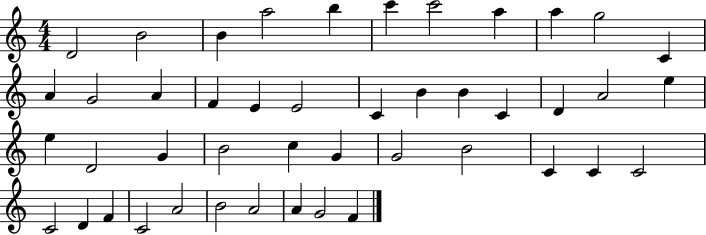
D4/h B4/h B4/q A5/h B5/q C6/q C6/h A5/q A5/q G5/h C4/q A4/q G4/h A4/q F4/q E4/q E4/h C4/q B4/q B4/q C4/q D4/q A4/h E5/q E5/q D4/h G4/q B4/h C5/q G4/q G4/h B4/h C4/q C4/q C4/h C4/h D4/q F4/q C4/h A4/h B4/h A4/h A4/q G4/h F4/q